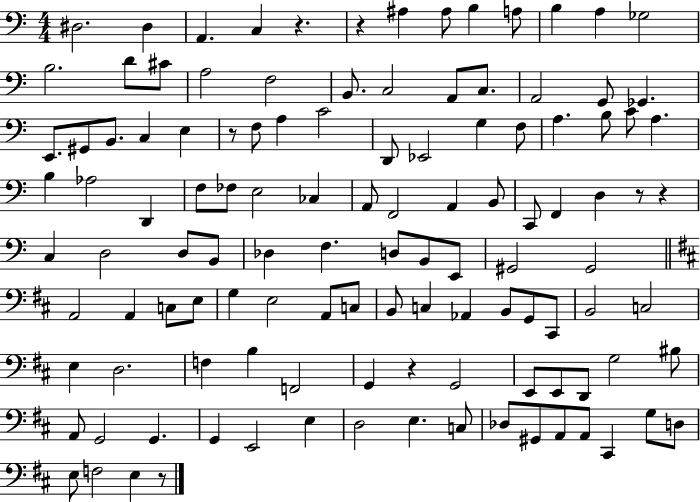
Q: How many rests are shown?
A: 7